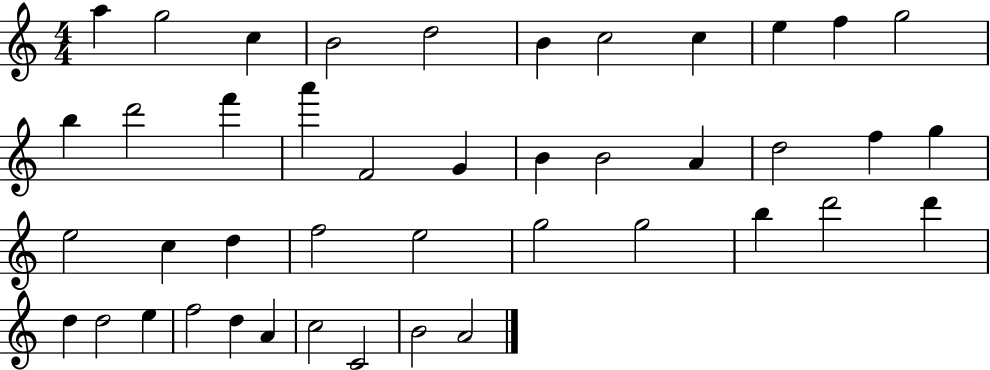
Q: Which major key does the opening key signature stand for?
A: C major